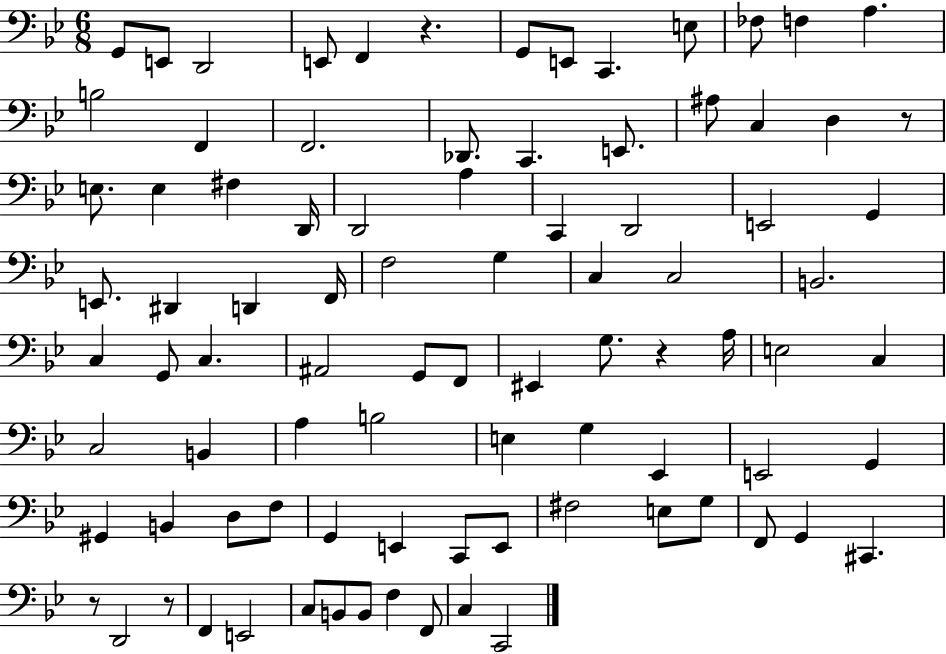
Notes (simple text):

G2/e E2/e D2/h E2/e F2/q R/q. G2/e E2/e C2/q. E3/e Fb3/e F3/q A3/q. B3/h F2/q F2/h. Db2/e. C2/q. E2/e. A#3/e C3/q D3/q R/e E3/e. E3/q F#3/q D2/s D2/h A3/q C2/q D2/h E2/h G2/q E2/e. D#2/q D2/q F2/s F3/h G3/q C3/q C3/h B2/h. C3/q G2/e C3/q. A#2/h G2/e F2/e E#2/q G3/e. R/q A3/s E3/h C3/q C3/h B2/q A3/q B3/h E3/q G3/q Eb2/q E2/h G2/q G#2/q B2/q D3/e F3/e G2/q E2/q C2/e E2/e F#3/h E3/e G3/e F2/e G2/q C#2/q. R/e D2/h R/e F2/q E2/h C3/e B2/e B2/e F3/q F2/e C3/q C2/h